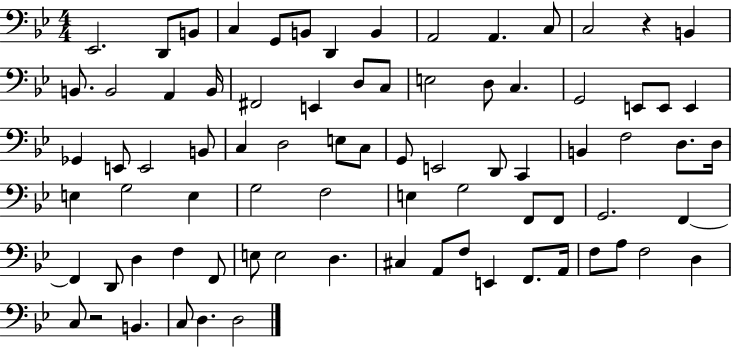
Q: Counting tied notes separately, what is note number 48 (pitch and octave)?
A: G3